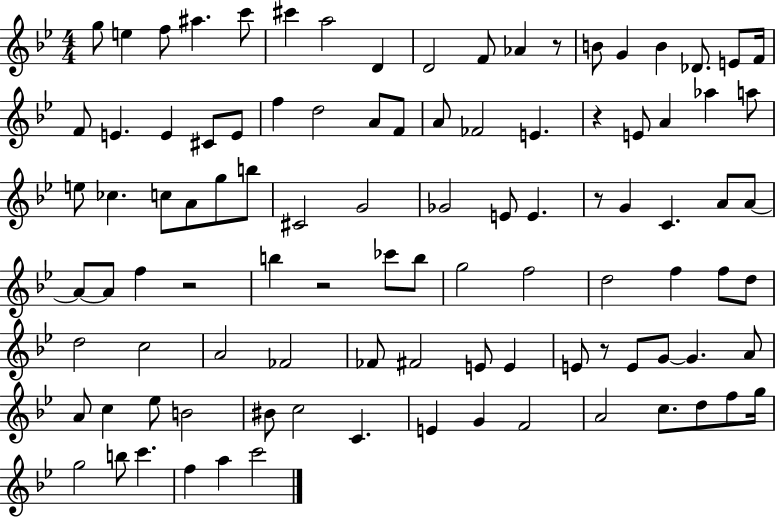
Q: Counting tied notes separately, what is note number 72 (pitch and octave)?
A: G4